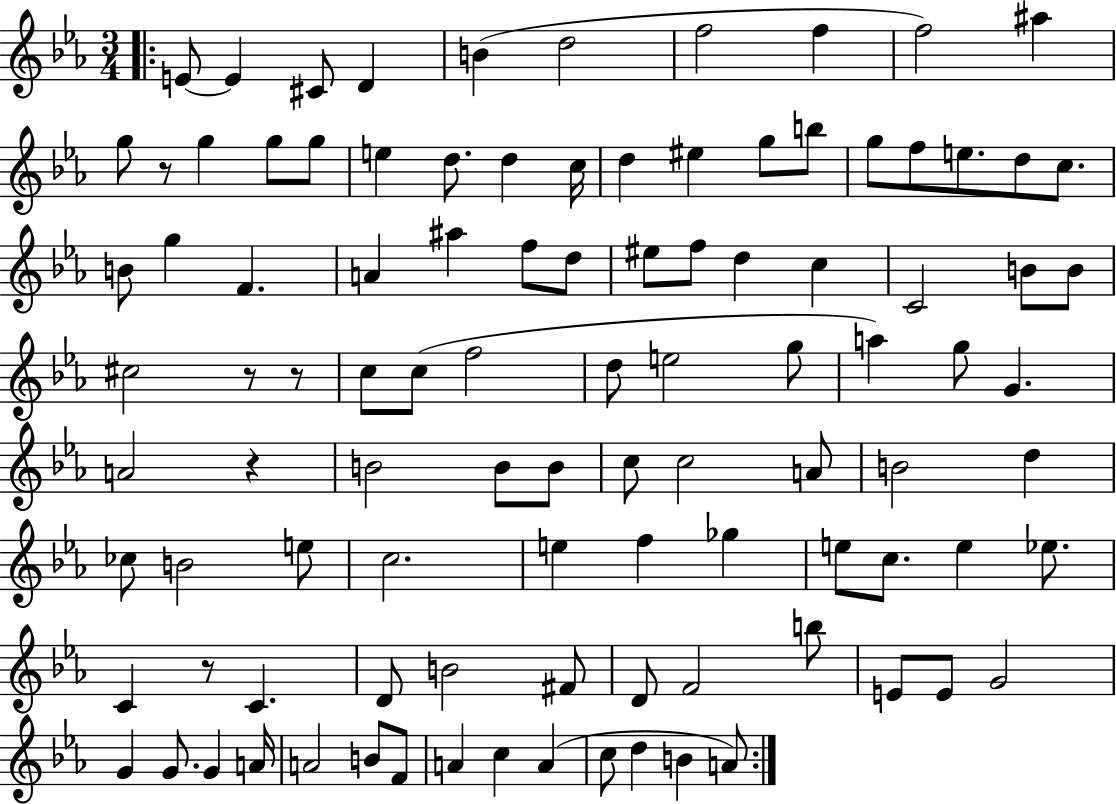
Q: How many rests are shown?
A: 5